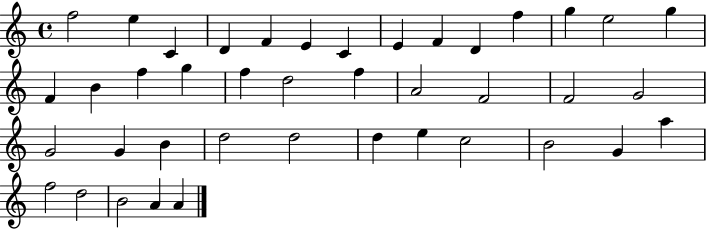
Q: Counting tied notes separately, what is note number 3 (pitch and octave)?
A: C4